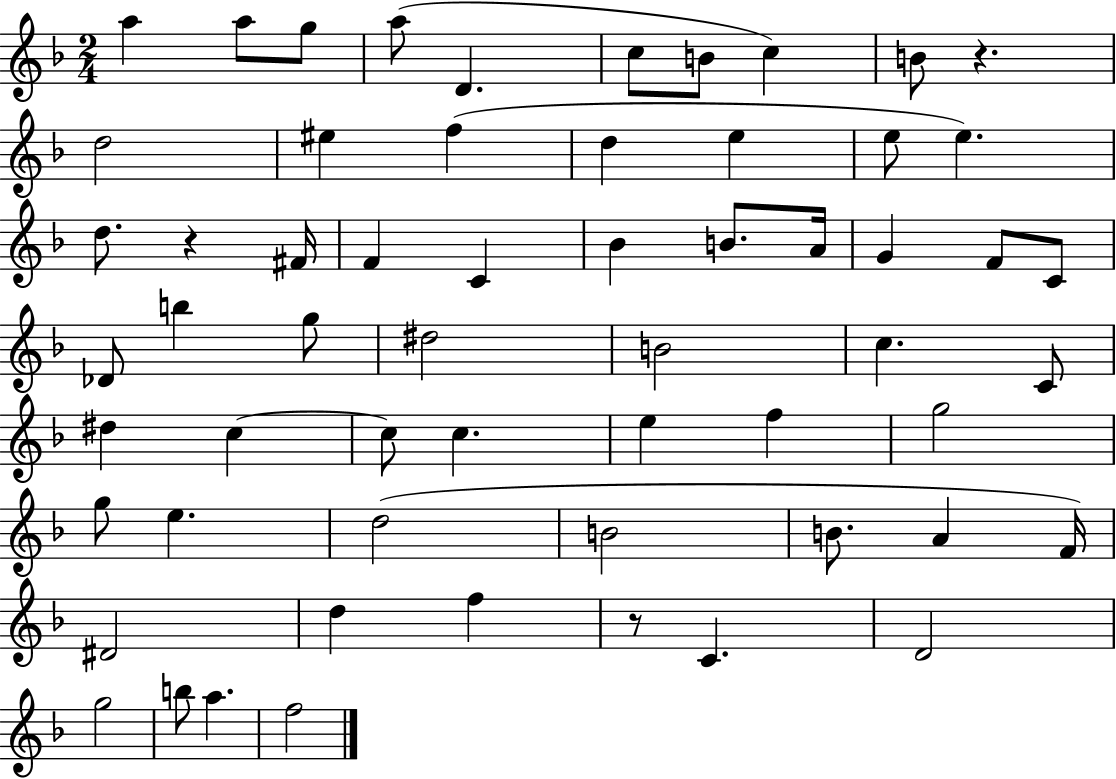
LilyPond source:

{
  \clef treble
  \numericTimeSignature
  \time 2/4
  \key f \major
  a''4 a''8 g''8 | a''8( d'4. | c''8 b'8 c''4) | b'8 r4. | \break d''2 | eis''4 f''4( | d''4 e''4 | e''8 e''4.) | \break d''8. r4 fis'16 | f'4 c'4 | bes'4 b'8. a'16 | g'4 f'8 c'8 | \break des'8 b''4 g''8 | dis''2 | b'2 | c''4. c'8 | \break dis''4 c''4~ | c''8 c''4. | e''4 f''4 | g''2 | \break g''8 e''4. | d''2( | b'2 | b'8. a'4 f'16) | \break dis'2 | d''4 f''4 | r8 c'4. | d'2 | \break g''2 | b''8 a''4. | f''2 | \bar "|."
}